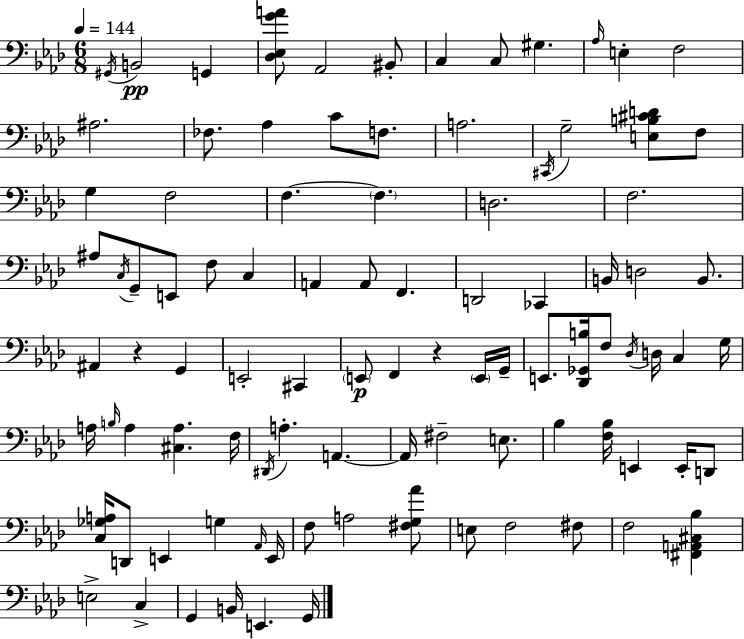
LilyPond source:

{
  \clef bass
  \numericTimeSignature
  \time 6/8
  \key f \minor
  \tempo 4 = 144
  \acciaccatura { gis,16 }\pp b,2 g,4 | <des ees g' a'>8 aes,2 bis,8-. | c4 c8 gis4. | \grace { aes16 } e4-. f2 | \break ais2. | fes8. aes4 c'8 f8. | a2. | \acciaccatura { cis,16 } g2-- <e b cis' d'>8 f8 | \break g4 f2 | f4.~ \parenthesize f4. | d2. | f2. | \break ais8 \acciaccatura { c16 } g,8-- e,8 f8 c4 | a,4 a,8 f,4. | d,2 ces,4 | b,16 d2 b,8. | \break ais,4 r4 g,4 | e,2-. cis,4 | \parenthesize e,8\p f,4 r4 \parenthesize e,16 g,16-- | e,8. <des, ges, b>16 f8 \acciaccatura { des16 } d16 c4 g16 | \break a16 \grace { b16 } a4 <cis a>4. f16 | \acciaccatura { dis,16 } a4.-. a,4.~ | a,16 fis2-- e8. | bes4 <f bes>16 e,4 e,16-. d,8 | \break <c ges a>16 d,8 e,4 g4 \grace { aes,16 } e,16 | f8 a2 <fis g aes'>8 | e8 f2 fis8 | f2 <fis, a, cis bes>4 | \break e2-> c4-> | g,4 b,16 e,4. g,16 | \bar "|."
}